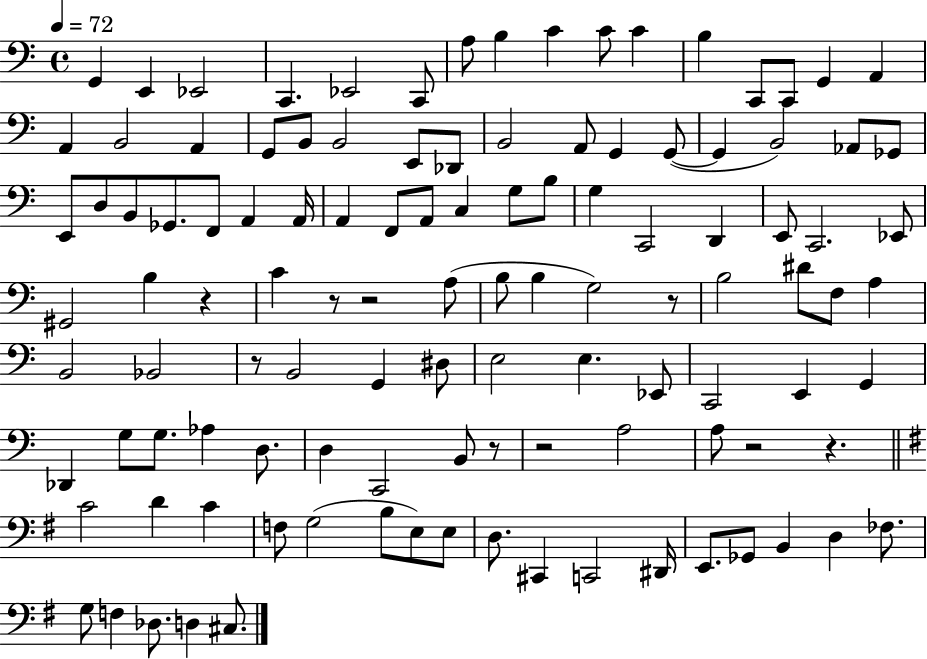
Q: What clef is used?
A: bass